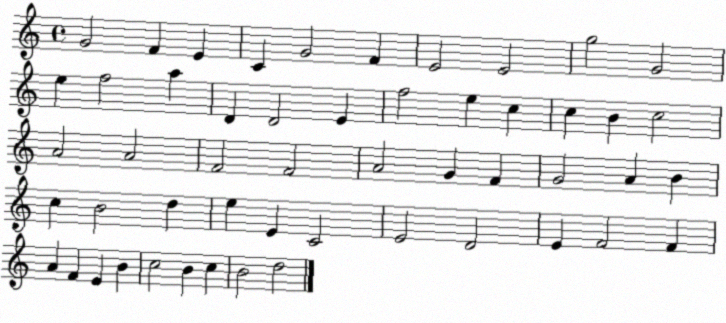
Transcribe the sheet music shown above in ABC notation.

X:1
T:
M:C
L:1/8
K:C
G4 F2 E2 | C2 G4 F2 | E4 E4 | g4 G4 |
e2 f4 a2 | D2 D4 E2 | f4 e2 c2 | c2 B2 c4 |
A4 A4 | F4 F4 | A4 G2 F2 | G4 A2 B2 |
c2 B4 d2 | e2 E2 C4 | E4 D4 | E2 F4 F2 |
A2 F2 E2 B2 | c4 B2 c2 | B4 d4 |]